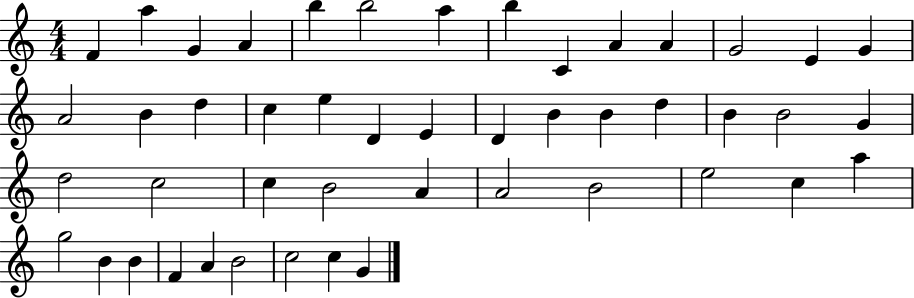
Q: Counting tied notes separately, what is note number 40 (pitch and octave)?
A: B4